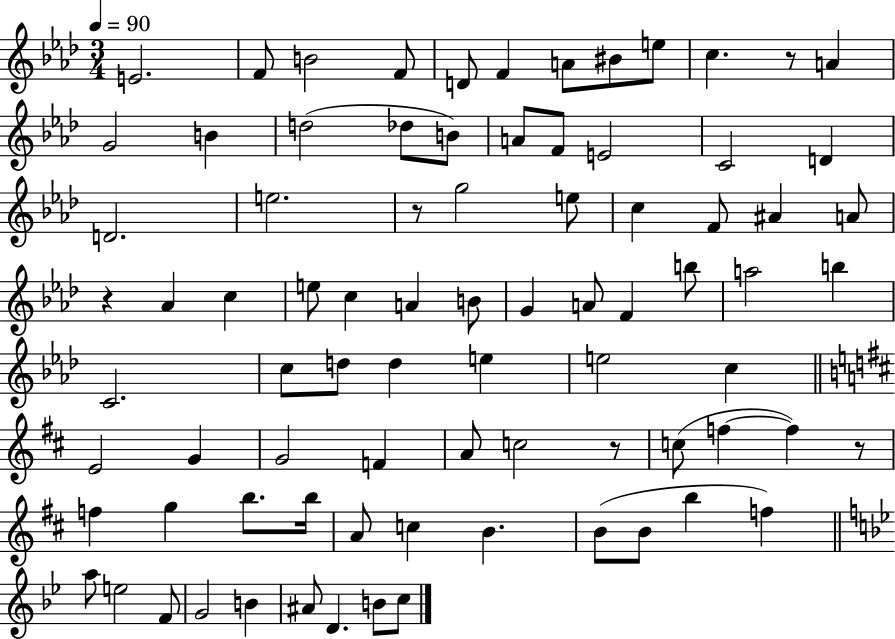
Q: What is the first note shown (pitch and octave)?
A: E4